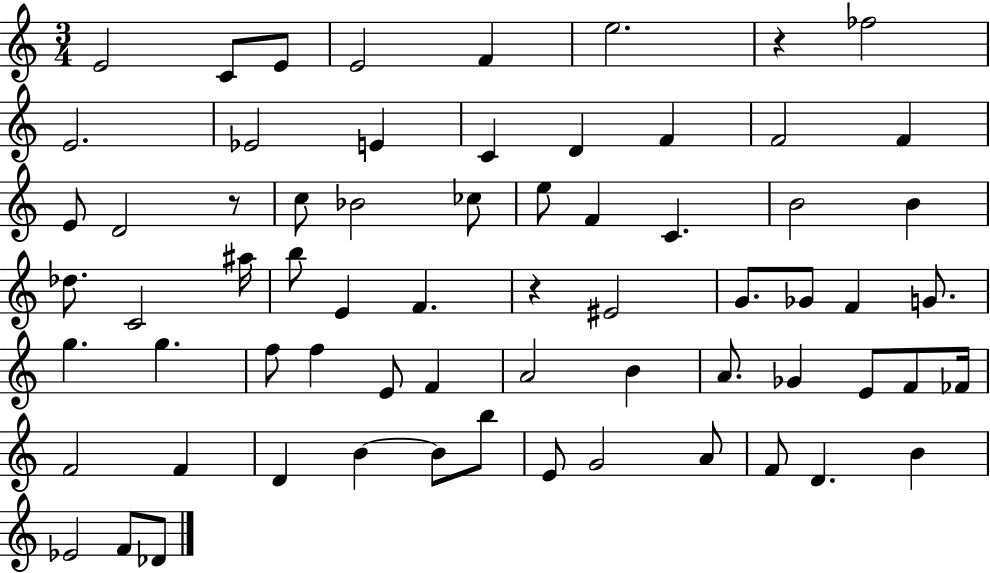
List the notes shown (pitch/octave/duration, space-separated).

E4/h C4/e E4/e E4/h F4/q E5/h. R/q Fb5/h E4/h. Eb4/h E4/q C4/q D4/q F4/q F4/h F4/q E4/e D4/h R/e C5/e Bb4/h Cb5/e E5/e F4/q C4/q. B4/h B4/q Db5/e. C4/h A#5/s B5/e E4/q F4/q. R/q E#4/h G4/e. Gb4/e F4/q G4/e. G5/q. G5/q. F5/e F5/q E4/e F4/q A4/h B4/q A4/e. Gb4/q E4/e F4/e Fb4/s F4/h F4/q D4/q B4/q B4/e B5/e E4/e G4/h A4/e F4/e D4/q. B4/q Eb4/h F4/e Db4/e